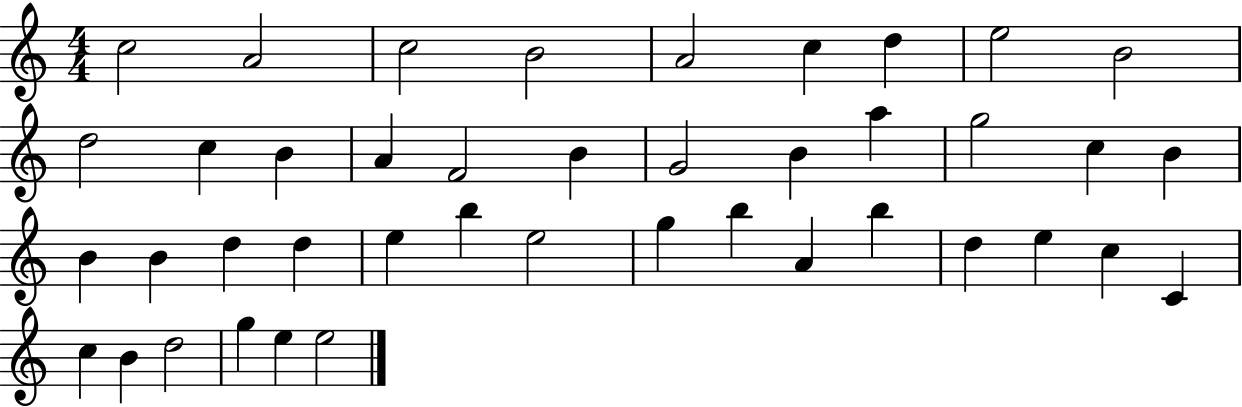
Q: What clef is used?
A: treble